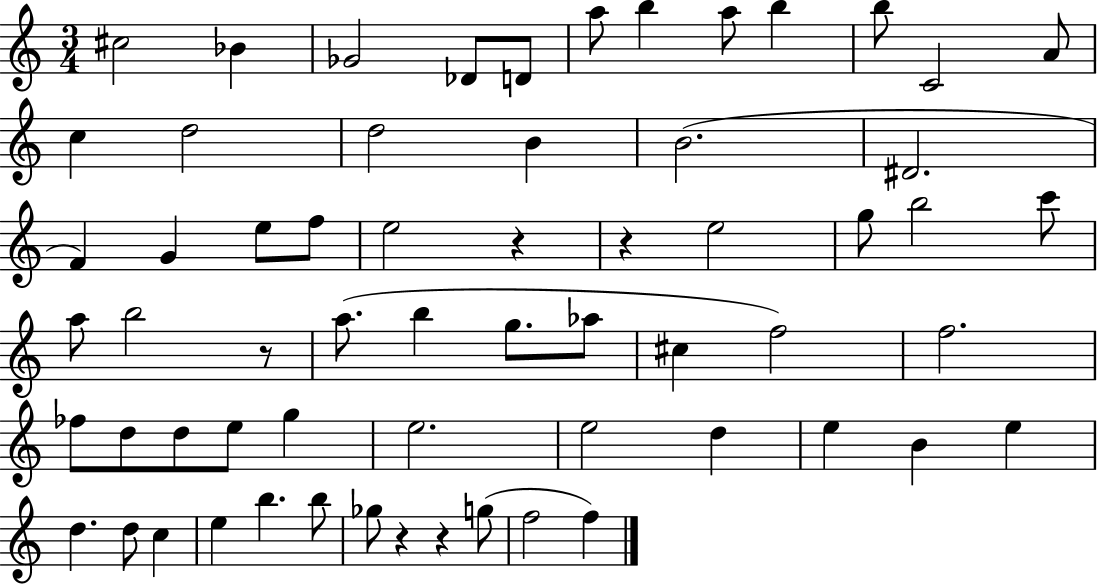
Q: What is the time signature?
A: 3/4